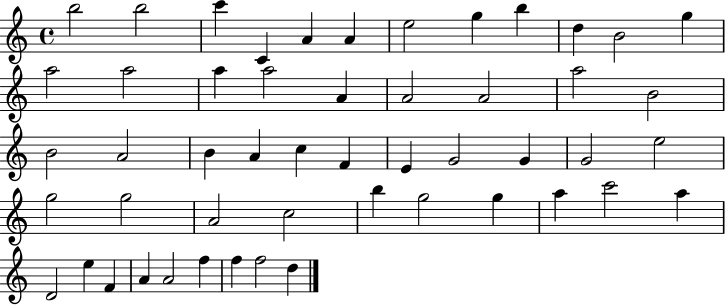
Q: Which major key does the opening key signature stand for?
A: C major